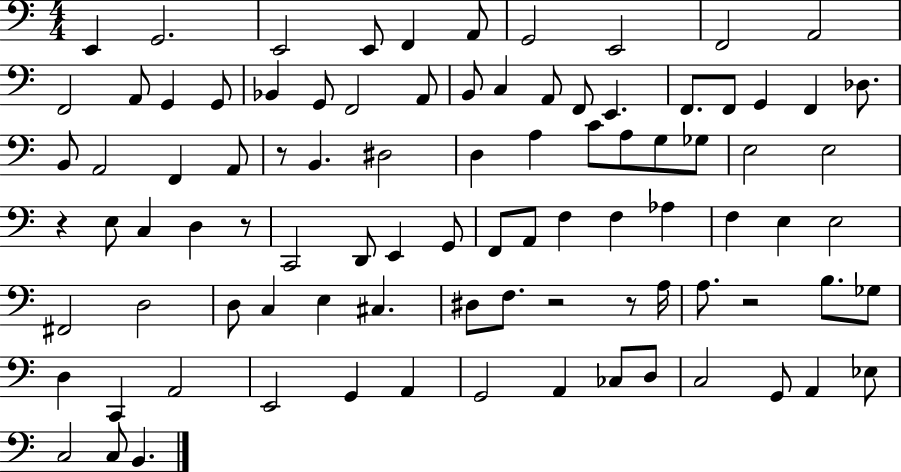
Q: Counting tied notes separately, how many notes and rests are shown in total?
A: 92